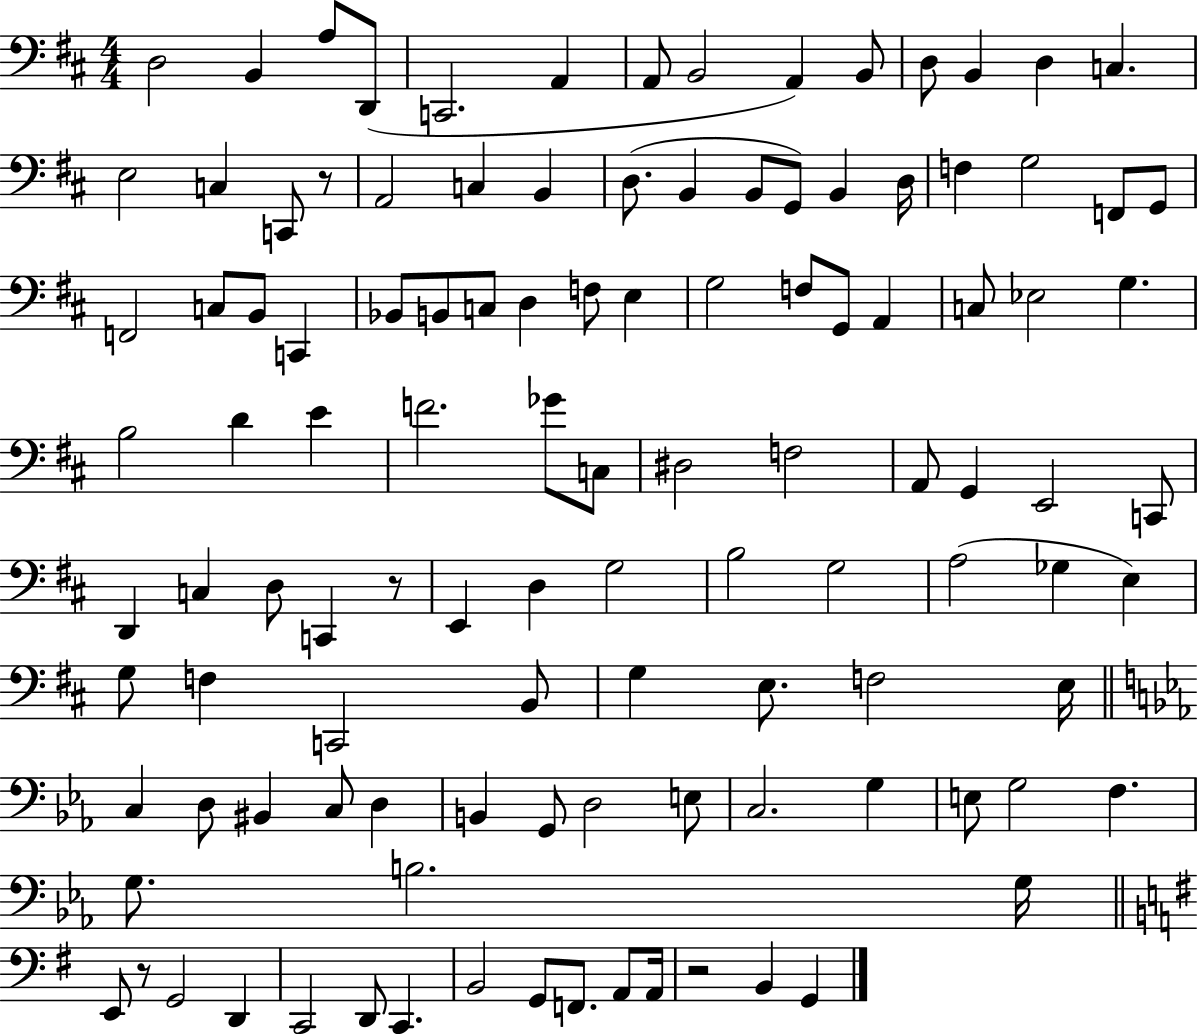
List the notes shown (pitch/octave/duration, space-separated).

D3/h B2/q A3/e D2/e C2/h. A2/q A2/e B2/h A2/q B2/e D3/e B2/q D3/q C3/q. E3/h C3/q C2/e R/e A2/h C3/q B2/q D3/e. B2/q B2/e G2/e B2/q D3/s F3/q G3/h F2/e G2/e F2/h C3/e B2/e C2/q Bb2/e B2/e C3/e D3/q F3/e E3/q G3/h F3/e G2/e A2/q C3/e Eb3/h G3/q. B3/h D4/q E4/q F4/h. Gb4/e C3/e D#3/h F3/h A2/e G2/q E2/h C2/e D2/q C3/q D3/e C2/q R/e E2/q D3/q G3/h B3/h G3/h A3/h Gb3/q E3/q G3/e F3/q C2/h B2/e G3/q E3/e. F3/h E3/s C3/q D3/e B#2/q C3/e D3/q B2/q G2/e D3/h E3/e C3/h. G3/q E3/e G3/h F3/q. G3/e. B3/h. G3/s E2/e R/e G2/h D2/q C2/h D2/e C2/q. B2/h G2/e F2/e. A2/e A2/s R/h B2/q G2/q